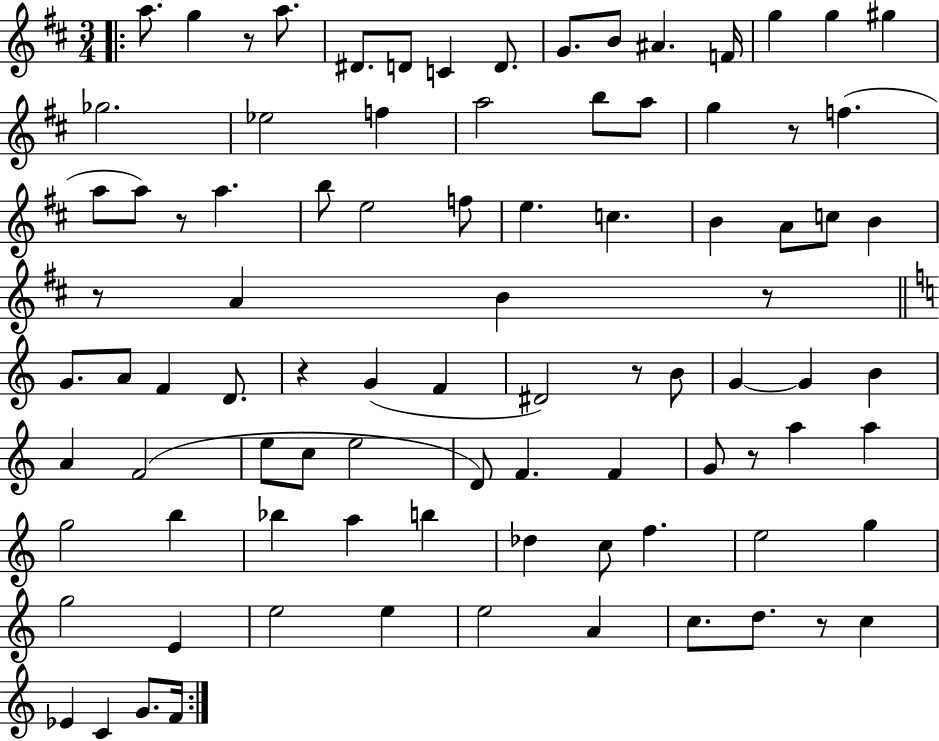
X:1
T:
M:3/4
L:1/8
K:D
|: a3/2 g2 z a3/2 | ^D3/2 =D =C2 =D3/2 | G3/2 B ^A3 =F/2 | g2 g2 ^g2 |
_g6 | _e4 =f2 | a4 b a | g2 z (=f3 |
a a) z a3 | b e4 =f | e3 =c3 | B2 A =c B2 |
z A2 B2 z ||
K:C
G3/2 A F2 D3/2 | z2 (G2 F2 | ^D4) z B | G2- G2 B2 |
A2 (F4 | e c e4 | D) F3 F2 | G z a2 a2 |
g4 b2 | _b2 a2 =b2 | _d2 c f3 | e4 g2 |
g4 E2 | e4 e2 | e4 A2 | c3/2 d3/2 z c2 |
_E2 C2 G3/2 F/2 :|